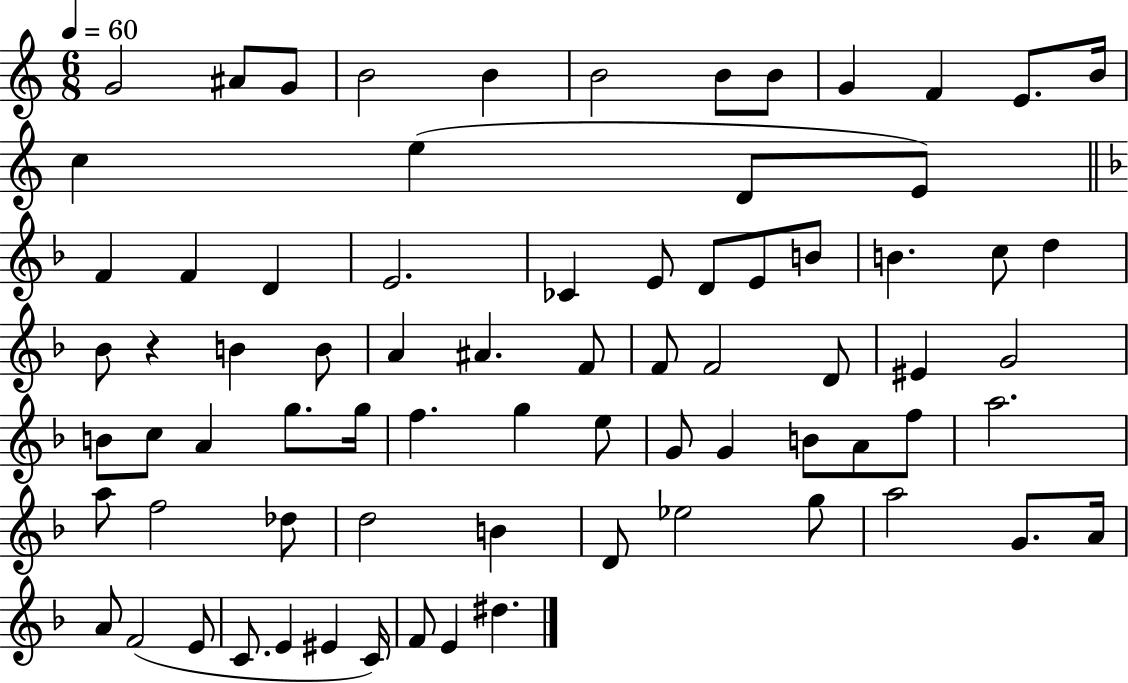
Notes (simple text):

G4/h A#4/e G4/e B4/h B4/q B4/h B4/e B4/e G4/q F4/q E4/e. B4/s C5/q E5/q D4/e E4/e F4/q F4/q D4/q E4/h. Cb4/q E4/e D4/e E4/e B4/e B4/q. C5/e D5/q Bb4/e R/q B4/q B4/e A4/q A#4/q. F4/e F4/e F4/h D4/e E#4/q G4/h B4/e C5/e A4/q G5/e. G5/s F5/q. G5/q E5/e G4/e G4/q B4/e A4/e F5/e A5/h. A5/e F5/h Db5/e D5/h B4/q D4/e Eb5/h G5/e A5/h G4/e. A4/s A4/e F4/h E4/e C4/e. E4/q E#4/q C4/s F4/e E4/q D#5/q.